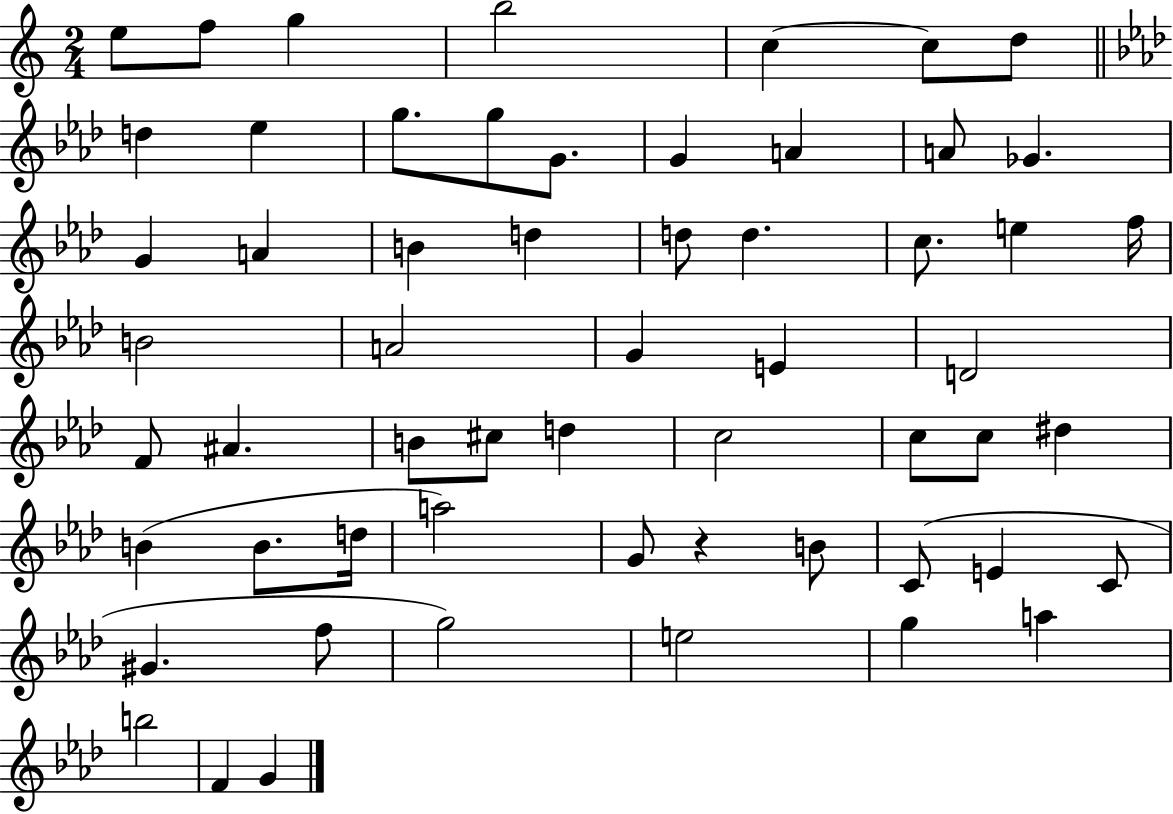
E5/e F5/e G5/q B5/h C5/q C5/e D5/e D5/q Eb5/q G5/e. G5/e G4/e. G4/q A4/q A4/e Gb4/q. G4/q A4/q B4/q D5/q D5/e D5/q. C5/e. E5/q F5/s B4/h A4/h G4/q E4/q D4/h F4/e A#4/q. B4/e C#5/e D5/q C5/h C5/e C5/e D#5/q B4/q B4/e. D5/s A5/h G4/e R/q B4/e C4/e E4/q C4/e G#4/q. F5/e G5/h E5/h G5/q A5/q B5/h F4/q G4/q